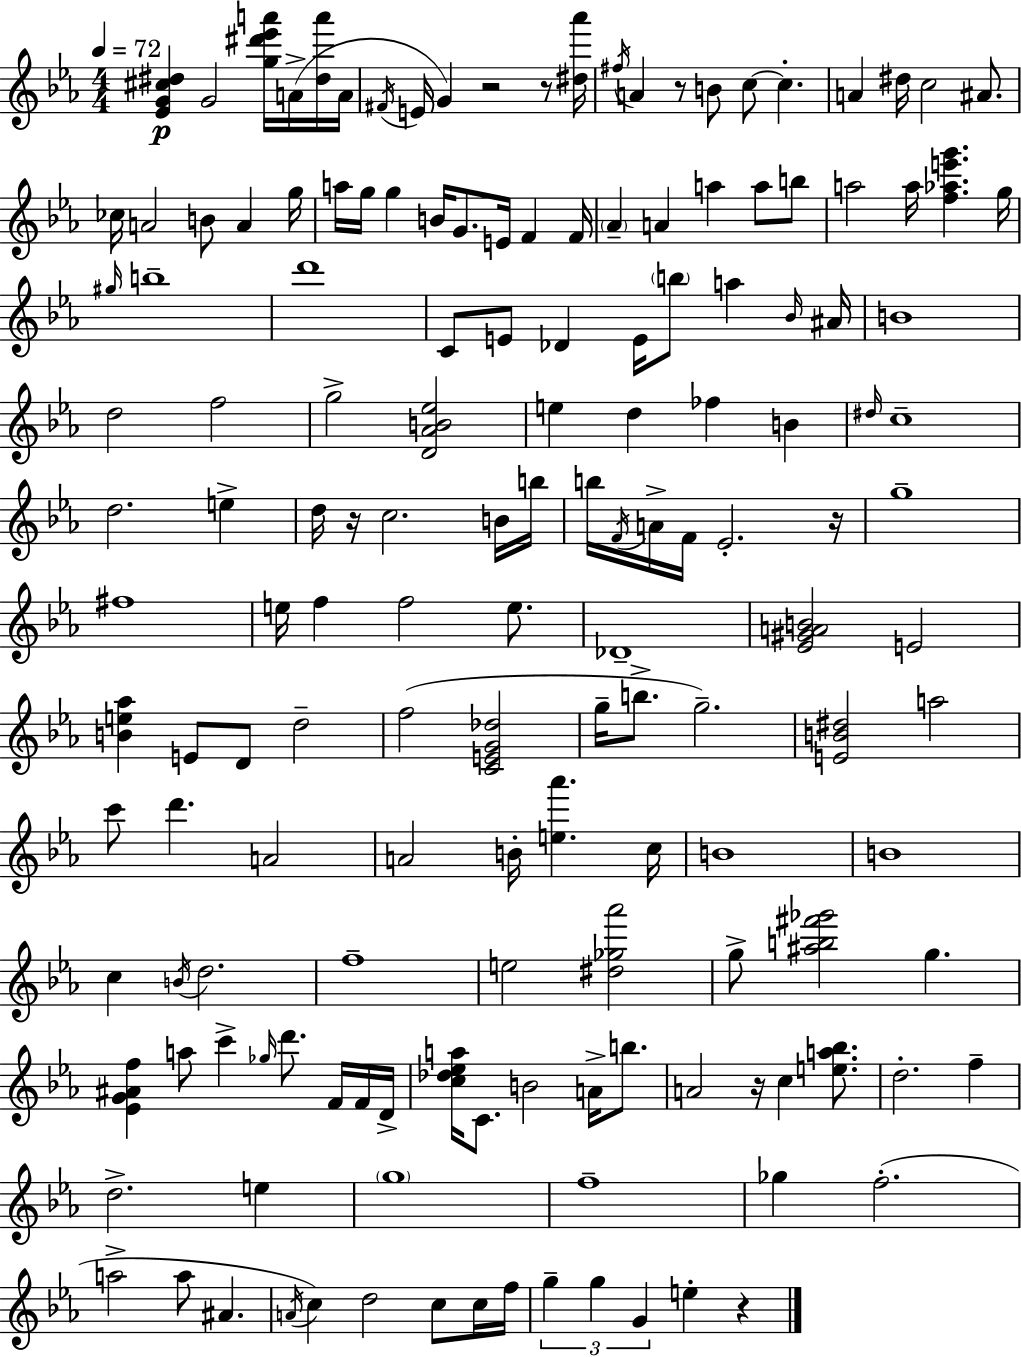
[Eb4,G4,C#5,D#5]/q G4/h [G5,D#6,Eb6,A6]/s A4/s [D#5,A6]/s A4/s {F#4/s} E4/s G4/q R/h R/e [D#5,Ab6]/s {F#5/s} A4/q R/e B4/e C5/e C5/q. A4/q D#5/s C5/h A#4/e. Cb5/s A4/h B4/e A4/q G5/s A5/s G5/s G5/q B4/s G4/e. E4/s F4/q F4/s Ab4/q A4/q A5/q A5/e B5/e A5/h A5/s [F5,Ab5,E6,G6]/q. G5/s {G#5/s} B5/w D6/w C4/e E4/e Db4/q E4/s B5/e A5/q {Bb4/s} A#4/s B4/w D5/h F5/h G5/h [D4,Ab4,B4,Eb5]/h E5/q D5/q Fb5/q B4/q {D#5/s} C5/w D5/h. E5/q D5/s R/s C5/h. B4/s B5/s B5/s {F4/s} A4/s F4/s Eb4/h. R/s G5/w F#5/w E5/s F5/q F5/h E5/e. Db4/w [Eb4,G#4,A4,B4]/h E4/h [B4,E5,Ab5]/q E4/e D4/e D5/h F5/h [C4,E4,G4,Db5]/h G5/s B5/e. G5/h. [E4,B4,D#5]/h A5/h C6/e D6/q. A4/h A4/h B4/s [E5,Ab6]/q. C5/s B4/w B4/w C5/q {B4/s} D5/h. F5/w E5/h [D#5,Gb5,Ab6]/h G5/e [A#5,B5,F#6,Gb6]/h G5/q. [Eb4,G4,A#4,F5]/q A5/e C6/q {Gb5/s} D6/e. F4/s F4/s D4/s [C5,Db5,Eb5,A5]/s C4/e. B4/h A4/s B5/e. A4/h R/s C5/q [E5,A5,Bb5]/e. D5/h. F5/q D5/h. E5/q G5/w F5/w Gb5/q F5/h. A5/h A5/e A#4/q. {A4/s} C5/q D5/h C5/e C5/s F5/s 3(G5/q G5/q G4/q) E5/q R/q